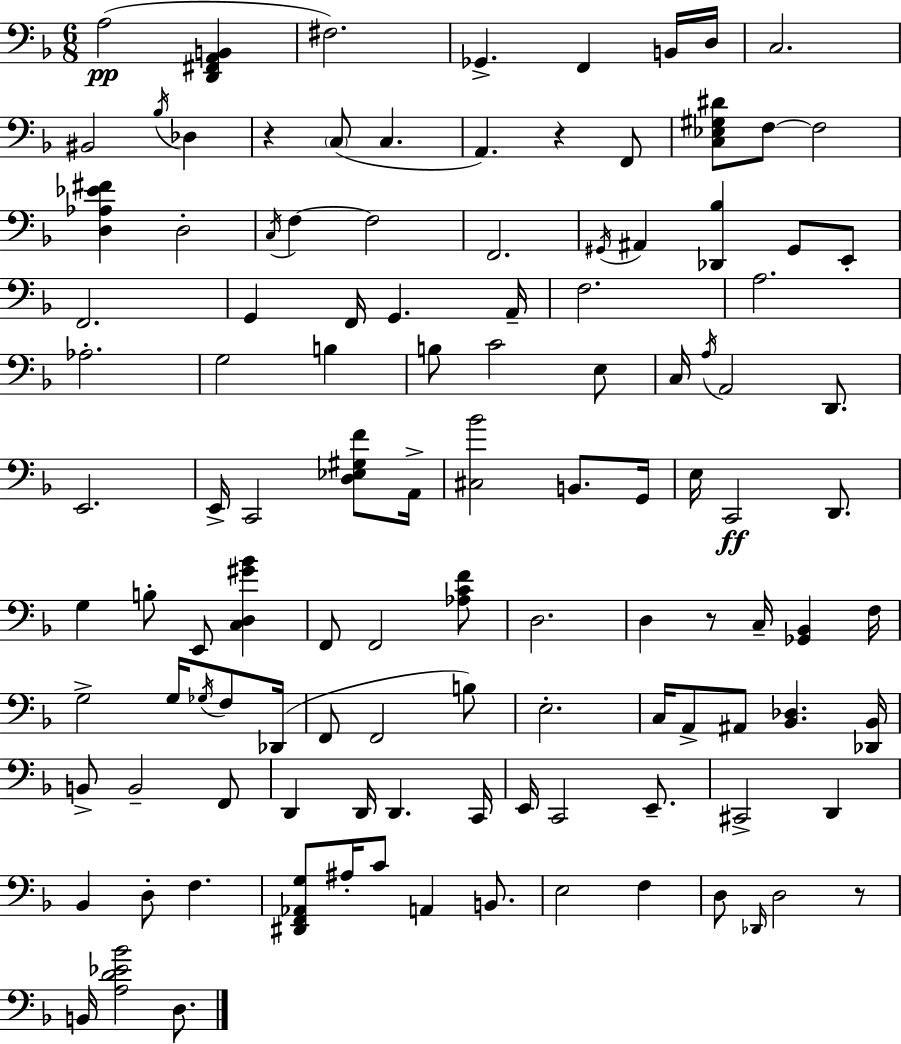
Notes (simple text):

A3/h [D2,F#2,A2,B2]/q F#3/h. Gb2/q. F2/q B2/s D3/s C3/h. B#2/h {Bb3/s} Db3/q R/q C3/e C3/q. A2/q. R/q F2/e [C3,Eb3,G#3,D#4]/e F3/e F3/h [D3,Ab3,Eb4,F#4]/q D3/h {C3/s} F3/q F3/h F2/h. {G#2/s} A#2/q [Db2,Bb3]/q G#2/e E2/e F2/h. G2/q F2/s G2/q. A2/s F3/h. A3/h. Ab3/h. G3/h B3/q B3/e C4/h E3/e C3/s {A3/s} A2/h D2/e. E2/h. E2/s C2/h [D3,Eb3,G#3,F4]/e A2/s [C#3,Bb4]/h B2/e. G2/s E3/s C2/h D2/e. G3/q B3/e E2/e [C3,D3,G#4,Bb4]/q F2/e F2/h [Ab3,C4,F4]/e D3/h. D3/q R/e C3/s [Gb2,Bb2]/q F3/s G3/h G3/s {Gb3/s} F3/e Db2/s F2/e F2/h B3/e E3/h. C3/s A2/e A#2/e [Bb2,Db3]/q. [Db2,Bb2]/s B2/e B2/h F2/e D2/q D2/s D2/q. C2/s E2/s C2/h E2/e. C#2/h D2/q Bb2/q D3/e F3/q. [D#2,F2,Ab2,G3]/e A#3/s C4/e A2/q B2/e. E3/h F3/q D3/e {Db2/s} D3/h R/e B2/s [A3,D4,Eb4,Bb4]/h D3/e.